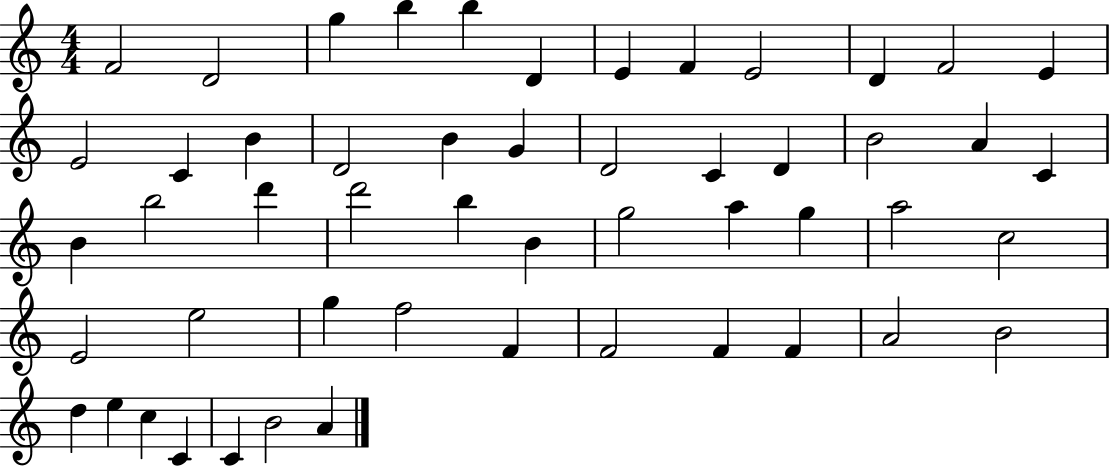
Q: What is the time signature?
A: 4/4